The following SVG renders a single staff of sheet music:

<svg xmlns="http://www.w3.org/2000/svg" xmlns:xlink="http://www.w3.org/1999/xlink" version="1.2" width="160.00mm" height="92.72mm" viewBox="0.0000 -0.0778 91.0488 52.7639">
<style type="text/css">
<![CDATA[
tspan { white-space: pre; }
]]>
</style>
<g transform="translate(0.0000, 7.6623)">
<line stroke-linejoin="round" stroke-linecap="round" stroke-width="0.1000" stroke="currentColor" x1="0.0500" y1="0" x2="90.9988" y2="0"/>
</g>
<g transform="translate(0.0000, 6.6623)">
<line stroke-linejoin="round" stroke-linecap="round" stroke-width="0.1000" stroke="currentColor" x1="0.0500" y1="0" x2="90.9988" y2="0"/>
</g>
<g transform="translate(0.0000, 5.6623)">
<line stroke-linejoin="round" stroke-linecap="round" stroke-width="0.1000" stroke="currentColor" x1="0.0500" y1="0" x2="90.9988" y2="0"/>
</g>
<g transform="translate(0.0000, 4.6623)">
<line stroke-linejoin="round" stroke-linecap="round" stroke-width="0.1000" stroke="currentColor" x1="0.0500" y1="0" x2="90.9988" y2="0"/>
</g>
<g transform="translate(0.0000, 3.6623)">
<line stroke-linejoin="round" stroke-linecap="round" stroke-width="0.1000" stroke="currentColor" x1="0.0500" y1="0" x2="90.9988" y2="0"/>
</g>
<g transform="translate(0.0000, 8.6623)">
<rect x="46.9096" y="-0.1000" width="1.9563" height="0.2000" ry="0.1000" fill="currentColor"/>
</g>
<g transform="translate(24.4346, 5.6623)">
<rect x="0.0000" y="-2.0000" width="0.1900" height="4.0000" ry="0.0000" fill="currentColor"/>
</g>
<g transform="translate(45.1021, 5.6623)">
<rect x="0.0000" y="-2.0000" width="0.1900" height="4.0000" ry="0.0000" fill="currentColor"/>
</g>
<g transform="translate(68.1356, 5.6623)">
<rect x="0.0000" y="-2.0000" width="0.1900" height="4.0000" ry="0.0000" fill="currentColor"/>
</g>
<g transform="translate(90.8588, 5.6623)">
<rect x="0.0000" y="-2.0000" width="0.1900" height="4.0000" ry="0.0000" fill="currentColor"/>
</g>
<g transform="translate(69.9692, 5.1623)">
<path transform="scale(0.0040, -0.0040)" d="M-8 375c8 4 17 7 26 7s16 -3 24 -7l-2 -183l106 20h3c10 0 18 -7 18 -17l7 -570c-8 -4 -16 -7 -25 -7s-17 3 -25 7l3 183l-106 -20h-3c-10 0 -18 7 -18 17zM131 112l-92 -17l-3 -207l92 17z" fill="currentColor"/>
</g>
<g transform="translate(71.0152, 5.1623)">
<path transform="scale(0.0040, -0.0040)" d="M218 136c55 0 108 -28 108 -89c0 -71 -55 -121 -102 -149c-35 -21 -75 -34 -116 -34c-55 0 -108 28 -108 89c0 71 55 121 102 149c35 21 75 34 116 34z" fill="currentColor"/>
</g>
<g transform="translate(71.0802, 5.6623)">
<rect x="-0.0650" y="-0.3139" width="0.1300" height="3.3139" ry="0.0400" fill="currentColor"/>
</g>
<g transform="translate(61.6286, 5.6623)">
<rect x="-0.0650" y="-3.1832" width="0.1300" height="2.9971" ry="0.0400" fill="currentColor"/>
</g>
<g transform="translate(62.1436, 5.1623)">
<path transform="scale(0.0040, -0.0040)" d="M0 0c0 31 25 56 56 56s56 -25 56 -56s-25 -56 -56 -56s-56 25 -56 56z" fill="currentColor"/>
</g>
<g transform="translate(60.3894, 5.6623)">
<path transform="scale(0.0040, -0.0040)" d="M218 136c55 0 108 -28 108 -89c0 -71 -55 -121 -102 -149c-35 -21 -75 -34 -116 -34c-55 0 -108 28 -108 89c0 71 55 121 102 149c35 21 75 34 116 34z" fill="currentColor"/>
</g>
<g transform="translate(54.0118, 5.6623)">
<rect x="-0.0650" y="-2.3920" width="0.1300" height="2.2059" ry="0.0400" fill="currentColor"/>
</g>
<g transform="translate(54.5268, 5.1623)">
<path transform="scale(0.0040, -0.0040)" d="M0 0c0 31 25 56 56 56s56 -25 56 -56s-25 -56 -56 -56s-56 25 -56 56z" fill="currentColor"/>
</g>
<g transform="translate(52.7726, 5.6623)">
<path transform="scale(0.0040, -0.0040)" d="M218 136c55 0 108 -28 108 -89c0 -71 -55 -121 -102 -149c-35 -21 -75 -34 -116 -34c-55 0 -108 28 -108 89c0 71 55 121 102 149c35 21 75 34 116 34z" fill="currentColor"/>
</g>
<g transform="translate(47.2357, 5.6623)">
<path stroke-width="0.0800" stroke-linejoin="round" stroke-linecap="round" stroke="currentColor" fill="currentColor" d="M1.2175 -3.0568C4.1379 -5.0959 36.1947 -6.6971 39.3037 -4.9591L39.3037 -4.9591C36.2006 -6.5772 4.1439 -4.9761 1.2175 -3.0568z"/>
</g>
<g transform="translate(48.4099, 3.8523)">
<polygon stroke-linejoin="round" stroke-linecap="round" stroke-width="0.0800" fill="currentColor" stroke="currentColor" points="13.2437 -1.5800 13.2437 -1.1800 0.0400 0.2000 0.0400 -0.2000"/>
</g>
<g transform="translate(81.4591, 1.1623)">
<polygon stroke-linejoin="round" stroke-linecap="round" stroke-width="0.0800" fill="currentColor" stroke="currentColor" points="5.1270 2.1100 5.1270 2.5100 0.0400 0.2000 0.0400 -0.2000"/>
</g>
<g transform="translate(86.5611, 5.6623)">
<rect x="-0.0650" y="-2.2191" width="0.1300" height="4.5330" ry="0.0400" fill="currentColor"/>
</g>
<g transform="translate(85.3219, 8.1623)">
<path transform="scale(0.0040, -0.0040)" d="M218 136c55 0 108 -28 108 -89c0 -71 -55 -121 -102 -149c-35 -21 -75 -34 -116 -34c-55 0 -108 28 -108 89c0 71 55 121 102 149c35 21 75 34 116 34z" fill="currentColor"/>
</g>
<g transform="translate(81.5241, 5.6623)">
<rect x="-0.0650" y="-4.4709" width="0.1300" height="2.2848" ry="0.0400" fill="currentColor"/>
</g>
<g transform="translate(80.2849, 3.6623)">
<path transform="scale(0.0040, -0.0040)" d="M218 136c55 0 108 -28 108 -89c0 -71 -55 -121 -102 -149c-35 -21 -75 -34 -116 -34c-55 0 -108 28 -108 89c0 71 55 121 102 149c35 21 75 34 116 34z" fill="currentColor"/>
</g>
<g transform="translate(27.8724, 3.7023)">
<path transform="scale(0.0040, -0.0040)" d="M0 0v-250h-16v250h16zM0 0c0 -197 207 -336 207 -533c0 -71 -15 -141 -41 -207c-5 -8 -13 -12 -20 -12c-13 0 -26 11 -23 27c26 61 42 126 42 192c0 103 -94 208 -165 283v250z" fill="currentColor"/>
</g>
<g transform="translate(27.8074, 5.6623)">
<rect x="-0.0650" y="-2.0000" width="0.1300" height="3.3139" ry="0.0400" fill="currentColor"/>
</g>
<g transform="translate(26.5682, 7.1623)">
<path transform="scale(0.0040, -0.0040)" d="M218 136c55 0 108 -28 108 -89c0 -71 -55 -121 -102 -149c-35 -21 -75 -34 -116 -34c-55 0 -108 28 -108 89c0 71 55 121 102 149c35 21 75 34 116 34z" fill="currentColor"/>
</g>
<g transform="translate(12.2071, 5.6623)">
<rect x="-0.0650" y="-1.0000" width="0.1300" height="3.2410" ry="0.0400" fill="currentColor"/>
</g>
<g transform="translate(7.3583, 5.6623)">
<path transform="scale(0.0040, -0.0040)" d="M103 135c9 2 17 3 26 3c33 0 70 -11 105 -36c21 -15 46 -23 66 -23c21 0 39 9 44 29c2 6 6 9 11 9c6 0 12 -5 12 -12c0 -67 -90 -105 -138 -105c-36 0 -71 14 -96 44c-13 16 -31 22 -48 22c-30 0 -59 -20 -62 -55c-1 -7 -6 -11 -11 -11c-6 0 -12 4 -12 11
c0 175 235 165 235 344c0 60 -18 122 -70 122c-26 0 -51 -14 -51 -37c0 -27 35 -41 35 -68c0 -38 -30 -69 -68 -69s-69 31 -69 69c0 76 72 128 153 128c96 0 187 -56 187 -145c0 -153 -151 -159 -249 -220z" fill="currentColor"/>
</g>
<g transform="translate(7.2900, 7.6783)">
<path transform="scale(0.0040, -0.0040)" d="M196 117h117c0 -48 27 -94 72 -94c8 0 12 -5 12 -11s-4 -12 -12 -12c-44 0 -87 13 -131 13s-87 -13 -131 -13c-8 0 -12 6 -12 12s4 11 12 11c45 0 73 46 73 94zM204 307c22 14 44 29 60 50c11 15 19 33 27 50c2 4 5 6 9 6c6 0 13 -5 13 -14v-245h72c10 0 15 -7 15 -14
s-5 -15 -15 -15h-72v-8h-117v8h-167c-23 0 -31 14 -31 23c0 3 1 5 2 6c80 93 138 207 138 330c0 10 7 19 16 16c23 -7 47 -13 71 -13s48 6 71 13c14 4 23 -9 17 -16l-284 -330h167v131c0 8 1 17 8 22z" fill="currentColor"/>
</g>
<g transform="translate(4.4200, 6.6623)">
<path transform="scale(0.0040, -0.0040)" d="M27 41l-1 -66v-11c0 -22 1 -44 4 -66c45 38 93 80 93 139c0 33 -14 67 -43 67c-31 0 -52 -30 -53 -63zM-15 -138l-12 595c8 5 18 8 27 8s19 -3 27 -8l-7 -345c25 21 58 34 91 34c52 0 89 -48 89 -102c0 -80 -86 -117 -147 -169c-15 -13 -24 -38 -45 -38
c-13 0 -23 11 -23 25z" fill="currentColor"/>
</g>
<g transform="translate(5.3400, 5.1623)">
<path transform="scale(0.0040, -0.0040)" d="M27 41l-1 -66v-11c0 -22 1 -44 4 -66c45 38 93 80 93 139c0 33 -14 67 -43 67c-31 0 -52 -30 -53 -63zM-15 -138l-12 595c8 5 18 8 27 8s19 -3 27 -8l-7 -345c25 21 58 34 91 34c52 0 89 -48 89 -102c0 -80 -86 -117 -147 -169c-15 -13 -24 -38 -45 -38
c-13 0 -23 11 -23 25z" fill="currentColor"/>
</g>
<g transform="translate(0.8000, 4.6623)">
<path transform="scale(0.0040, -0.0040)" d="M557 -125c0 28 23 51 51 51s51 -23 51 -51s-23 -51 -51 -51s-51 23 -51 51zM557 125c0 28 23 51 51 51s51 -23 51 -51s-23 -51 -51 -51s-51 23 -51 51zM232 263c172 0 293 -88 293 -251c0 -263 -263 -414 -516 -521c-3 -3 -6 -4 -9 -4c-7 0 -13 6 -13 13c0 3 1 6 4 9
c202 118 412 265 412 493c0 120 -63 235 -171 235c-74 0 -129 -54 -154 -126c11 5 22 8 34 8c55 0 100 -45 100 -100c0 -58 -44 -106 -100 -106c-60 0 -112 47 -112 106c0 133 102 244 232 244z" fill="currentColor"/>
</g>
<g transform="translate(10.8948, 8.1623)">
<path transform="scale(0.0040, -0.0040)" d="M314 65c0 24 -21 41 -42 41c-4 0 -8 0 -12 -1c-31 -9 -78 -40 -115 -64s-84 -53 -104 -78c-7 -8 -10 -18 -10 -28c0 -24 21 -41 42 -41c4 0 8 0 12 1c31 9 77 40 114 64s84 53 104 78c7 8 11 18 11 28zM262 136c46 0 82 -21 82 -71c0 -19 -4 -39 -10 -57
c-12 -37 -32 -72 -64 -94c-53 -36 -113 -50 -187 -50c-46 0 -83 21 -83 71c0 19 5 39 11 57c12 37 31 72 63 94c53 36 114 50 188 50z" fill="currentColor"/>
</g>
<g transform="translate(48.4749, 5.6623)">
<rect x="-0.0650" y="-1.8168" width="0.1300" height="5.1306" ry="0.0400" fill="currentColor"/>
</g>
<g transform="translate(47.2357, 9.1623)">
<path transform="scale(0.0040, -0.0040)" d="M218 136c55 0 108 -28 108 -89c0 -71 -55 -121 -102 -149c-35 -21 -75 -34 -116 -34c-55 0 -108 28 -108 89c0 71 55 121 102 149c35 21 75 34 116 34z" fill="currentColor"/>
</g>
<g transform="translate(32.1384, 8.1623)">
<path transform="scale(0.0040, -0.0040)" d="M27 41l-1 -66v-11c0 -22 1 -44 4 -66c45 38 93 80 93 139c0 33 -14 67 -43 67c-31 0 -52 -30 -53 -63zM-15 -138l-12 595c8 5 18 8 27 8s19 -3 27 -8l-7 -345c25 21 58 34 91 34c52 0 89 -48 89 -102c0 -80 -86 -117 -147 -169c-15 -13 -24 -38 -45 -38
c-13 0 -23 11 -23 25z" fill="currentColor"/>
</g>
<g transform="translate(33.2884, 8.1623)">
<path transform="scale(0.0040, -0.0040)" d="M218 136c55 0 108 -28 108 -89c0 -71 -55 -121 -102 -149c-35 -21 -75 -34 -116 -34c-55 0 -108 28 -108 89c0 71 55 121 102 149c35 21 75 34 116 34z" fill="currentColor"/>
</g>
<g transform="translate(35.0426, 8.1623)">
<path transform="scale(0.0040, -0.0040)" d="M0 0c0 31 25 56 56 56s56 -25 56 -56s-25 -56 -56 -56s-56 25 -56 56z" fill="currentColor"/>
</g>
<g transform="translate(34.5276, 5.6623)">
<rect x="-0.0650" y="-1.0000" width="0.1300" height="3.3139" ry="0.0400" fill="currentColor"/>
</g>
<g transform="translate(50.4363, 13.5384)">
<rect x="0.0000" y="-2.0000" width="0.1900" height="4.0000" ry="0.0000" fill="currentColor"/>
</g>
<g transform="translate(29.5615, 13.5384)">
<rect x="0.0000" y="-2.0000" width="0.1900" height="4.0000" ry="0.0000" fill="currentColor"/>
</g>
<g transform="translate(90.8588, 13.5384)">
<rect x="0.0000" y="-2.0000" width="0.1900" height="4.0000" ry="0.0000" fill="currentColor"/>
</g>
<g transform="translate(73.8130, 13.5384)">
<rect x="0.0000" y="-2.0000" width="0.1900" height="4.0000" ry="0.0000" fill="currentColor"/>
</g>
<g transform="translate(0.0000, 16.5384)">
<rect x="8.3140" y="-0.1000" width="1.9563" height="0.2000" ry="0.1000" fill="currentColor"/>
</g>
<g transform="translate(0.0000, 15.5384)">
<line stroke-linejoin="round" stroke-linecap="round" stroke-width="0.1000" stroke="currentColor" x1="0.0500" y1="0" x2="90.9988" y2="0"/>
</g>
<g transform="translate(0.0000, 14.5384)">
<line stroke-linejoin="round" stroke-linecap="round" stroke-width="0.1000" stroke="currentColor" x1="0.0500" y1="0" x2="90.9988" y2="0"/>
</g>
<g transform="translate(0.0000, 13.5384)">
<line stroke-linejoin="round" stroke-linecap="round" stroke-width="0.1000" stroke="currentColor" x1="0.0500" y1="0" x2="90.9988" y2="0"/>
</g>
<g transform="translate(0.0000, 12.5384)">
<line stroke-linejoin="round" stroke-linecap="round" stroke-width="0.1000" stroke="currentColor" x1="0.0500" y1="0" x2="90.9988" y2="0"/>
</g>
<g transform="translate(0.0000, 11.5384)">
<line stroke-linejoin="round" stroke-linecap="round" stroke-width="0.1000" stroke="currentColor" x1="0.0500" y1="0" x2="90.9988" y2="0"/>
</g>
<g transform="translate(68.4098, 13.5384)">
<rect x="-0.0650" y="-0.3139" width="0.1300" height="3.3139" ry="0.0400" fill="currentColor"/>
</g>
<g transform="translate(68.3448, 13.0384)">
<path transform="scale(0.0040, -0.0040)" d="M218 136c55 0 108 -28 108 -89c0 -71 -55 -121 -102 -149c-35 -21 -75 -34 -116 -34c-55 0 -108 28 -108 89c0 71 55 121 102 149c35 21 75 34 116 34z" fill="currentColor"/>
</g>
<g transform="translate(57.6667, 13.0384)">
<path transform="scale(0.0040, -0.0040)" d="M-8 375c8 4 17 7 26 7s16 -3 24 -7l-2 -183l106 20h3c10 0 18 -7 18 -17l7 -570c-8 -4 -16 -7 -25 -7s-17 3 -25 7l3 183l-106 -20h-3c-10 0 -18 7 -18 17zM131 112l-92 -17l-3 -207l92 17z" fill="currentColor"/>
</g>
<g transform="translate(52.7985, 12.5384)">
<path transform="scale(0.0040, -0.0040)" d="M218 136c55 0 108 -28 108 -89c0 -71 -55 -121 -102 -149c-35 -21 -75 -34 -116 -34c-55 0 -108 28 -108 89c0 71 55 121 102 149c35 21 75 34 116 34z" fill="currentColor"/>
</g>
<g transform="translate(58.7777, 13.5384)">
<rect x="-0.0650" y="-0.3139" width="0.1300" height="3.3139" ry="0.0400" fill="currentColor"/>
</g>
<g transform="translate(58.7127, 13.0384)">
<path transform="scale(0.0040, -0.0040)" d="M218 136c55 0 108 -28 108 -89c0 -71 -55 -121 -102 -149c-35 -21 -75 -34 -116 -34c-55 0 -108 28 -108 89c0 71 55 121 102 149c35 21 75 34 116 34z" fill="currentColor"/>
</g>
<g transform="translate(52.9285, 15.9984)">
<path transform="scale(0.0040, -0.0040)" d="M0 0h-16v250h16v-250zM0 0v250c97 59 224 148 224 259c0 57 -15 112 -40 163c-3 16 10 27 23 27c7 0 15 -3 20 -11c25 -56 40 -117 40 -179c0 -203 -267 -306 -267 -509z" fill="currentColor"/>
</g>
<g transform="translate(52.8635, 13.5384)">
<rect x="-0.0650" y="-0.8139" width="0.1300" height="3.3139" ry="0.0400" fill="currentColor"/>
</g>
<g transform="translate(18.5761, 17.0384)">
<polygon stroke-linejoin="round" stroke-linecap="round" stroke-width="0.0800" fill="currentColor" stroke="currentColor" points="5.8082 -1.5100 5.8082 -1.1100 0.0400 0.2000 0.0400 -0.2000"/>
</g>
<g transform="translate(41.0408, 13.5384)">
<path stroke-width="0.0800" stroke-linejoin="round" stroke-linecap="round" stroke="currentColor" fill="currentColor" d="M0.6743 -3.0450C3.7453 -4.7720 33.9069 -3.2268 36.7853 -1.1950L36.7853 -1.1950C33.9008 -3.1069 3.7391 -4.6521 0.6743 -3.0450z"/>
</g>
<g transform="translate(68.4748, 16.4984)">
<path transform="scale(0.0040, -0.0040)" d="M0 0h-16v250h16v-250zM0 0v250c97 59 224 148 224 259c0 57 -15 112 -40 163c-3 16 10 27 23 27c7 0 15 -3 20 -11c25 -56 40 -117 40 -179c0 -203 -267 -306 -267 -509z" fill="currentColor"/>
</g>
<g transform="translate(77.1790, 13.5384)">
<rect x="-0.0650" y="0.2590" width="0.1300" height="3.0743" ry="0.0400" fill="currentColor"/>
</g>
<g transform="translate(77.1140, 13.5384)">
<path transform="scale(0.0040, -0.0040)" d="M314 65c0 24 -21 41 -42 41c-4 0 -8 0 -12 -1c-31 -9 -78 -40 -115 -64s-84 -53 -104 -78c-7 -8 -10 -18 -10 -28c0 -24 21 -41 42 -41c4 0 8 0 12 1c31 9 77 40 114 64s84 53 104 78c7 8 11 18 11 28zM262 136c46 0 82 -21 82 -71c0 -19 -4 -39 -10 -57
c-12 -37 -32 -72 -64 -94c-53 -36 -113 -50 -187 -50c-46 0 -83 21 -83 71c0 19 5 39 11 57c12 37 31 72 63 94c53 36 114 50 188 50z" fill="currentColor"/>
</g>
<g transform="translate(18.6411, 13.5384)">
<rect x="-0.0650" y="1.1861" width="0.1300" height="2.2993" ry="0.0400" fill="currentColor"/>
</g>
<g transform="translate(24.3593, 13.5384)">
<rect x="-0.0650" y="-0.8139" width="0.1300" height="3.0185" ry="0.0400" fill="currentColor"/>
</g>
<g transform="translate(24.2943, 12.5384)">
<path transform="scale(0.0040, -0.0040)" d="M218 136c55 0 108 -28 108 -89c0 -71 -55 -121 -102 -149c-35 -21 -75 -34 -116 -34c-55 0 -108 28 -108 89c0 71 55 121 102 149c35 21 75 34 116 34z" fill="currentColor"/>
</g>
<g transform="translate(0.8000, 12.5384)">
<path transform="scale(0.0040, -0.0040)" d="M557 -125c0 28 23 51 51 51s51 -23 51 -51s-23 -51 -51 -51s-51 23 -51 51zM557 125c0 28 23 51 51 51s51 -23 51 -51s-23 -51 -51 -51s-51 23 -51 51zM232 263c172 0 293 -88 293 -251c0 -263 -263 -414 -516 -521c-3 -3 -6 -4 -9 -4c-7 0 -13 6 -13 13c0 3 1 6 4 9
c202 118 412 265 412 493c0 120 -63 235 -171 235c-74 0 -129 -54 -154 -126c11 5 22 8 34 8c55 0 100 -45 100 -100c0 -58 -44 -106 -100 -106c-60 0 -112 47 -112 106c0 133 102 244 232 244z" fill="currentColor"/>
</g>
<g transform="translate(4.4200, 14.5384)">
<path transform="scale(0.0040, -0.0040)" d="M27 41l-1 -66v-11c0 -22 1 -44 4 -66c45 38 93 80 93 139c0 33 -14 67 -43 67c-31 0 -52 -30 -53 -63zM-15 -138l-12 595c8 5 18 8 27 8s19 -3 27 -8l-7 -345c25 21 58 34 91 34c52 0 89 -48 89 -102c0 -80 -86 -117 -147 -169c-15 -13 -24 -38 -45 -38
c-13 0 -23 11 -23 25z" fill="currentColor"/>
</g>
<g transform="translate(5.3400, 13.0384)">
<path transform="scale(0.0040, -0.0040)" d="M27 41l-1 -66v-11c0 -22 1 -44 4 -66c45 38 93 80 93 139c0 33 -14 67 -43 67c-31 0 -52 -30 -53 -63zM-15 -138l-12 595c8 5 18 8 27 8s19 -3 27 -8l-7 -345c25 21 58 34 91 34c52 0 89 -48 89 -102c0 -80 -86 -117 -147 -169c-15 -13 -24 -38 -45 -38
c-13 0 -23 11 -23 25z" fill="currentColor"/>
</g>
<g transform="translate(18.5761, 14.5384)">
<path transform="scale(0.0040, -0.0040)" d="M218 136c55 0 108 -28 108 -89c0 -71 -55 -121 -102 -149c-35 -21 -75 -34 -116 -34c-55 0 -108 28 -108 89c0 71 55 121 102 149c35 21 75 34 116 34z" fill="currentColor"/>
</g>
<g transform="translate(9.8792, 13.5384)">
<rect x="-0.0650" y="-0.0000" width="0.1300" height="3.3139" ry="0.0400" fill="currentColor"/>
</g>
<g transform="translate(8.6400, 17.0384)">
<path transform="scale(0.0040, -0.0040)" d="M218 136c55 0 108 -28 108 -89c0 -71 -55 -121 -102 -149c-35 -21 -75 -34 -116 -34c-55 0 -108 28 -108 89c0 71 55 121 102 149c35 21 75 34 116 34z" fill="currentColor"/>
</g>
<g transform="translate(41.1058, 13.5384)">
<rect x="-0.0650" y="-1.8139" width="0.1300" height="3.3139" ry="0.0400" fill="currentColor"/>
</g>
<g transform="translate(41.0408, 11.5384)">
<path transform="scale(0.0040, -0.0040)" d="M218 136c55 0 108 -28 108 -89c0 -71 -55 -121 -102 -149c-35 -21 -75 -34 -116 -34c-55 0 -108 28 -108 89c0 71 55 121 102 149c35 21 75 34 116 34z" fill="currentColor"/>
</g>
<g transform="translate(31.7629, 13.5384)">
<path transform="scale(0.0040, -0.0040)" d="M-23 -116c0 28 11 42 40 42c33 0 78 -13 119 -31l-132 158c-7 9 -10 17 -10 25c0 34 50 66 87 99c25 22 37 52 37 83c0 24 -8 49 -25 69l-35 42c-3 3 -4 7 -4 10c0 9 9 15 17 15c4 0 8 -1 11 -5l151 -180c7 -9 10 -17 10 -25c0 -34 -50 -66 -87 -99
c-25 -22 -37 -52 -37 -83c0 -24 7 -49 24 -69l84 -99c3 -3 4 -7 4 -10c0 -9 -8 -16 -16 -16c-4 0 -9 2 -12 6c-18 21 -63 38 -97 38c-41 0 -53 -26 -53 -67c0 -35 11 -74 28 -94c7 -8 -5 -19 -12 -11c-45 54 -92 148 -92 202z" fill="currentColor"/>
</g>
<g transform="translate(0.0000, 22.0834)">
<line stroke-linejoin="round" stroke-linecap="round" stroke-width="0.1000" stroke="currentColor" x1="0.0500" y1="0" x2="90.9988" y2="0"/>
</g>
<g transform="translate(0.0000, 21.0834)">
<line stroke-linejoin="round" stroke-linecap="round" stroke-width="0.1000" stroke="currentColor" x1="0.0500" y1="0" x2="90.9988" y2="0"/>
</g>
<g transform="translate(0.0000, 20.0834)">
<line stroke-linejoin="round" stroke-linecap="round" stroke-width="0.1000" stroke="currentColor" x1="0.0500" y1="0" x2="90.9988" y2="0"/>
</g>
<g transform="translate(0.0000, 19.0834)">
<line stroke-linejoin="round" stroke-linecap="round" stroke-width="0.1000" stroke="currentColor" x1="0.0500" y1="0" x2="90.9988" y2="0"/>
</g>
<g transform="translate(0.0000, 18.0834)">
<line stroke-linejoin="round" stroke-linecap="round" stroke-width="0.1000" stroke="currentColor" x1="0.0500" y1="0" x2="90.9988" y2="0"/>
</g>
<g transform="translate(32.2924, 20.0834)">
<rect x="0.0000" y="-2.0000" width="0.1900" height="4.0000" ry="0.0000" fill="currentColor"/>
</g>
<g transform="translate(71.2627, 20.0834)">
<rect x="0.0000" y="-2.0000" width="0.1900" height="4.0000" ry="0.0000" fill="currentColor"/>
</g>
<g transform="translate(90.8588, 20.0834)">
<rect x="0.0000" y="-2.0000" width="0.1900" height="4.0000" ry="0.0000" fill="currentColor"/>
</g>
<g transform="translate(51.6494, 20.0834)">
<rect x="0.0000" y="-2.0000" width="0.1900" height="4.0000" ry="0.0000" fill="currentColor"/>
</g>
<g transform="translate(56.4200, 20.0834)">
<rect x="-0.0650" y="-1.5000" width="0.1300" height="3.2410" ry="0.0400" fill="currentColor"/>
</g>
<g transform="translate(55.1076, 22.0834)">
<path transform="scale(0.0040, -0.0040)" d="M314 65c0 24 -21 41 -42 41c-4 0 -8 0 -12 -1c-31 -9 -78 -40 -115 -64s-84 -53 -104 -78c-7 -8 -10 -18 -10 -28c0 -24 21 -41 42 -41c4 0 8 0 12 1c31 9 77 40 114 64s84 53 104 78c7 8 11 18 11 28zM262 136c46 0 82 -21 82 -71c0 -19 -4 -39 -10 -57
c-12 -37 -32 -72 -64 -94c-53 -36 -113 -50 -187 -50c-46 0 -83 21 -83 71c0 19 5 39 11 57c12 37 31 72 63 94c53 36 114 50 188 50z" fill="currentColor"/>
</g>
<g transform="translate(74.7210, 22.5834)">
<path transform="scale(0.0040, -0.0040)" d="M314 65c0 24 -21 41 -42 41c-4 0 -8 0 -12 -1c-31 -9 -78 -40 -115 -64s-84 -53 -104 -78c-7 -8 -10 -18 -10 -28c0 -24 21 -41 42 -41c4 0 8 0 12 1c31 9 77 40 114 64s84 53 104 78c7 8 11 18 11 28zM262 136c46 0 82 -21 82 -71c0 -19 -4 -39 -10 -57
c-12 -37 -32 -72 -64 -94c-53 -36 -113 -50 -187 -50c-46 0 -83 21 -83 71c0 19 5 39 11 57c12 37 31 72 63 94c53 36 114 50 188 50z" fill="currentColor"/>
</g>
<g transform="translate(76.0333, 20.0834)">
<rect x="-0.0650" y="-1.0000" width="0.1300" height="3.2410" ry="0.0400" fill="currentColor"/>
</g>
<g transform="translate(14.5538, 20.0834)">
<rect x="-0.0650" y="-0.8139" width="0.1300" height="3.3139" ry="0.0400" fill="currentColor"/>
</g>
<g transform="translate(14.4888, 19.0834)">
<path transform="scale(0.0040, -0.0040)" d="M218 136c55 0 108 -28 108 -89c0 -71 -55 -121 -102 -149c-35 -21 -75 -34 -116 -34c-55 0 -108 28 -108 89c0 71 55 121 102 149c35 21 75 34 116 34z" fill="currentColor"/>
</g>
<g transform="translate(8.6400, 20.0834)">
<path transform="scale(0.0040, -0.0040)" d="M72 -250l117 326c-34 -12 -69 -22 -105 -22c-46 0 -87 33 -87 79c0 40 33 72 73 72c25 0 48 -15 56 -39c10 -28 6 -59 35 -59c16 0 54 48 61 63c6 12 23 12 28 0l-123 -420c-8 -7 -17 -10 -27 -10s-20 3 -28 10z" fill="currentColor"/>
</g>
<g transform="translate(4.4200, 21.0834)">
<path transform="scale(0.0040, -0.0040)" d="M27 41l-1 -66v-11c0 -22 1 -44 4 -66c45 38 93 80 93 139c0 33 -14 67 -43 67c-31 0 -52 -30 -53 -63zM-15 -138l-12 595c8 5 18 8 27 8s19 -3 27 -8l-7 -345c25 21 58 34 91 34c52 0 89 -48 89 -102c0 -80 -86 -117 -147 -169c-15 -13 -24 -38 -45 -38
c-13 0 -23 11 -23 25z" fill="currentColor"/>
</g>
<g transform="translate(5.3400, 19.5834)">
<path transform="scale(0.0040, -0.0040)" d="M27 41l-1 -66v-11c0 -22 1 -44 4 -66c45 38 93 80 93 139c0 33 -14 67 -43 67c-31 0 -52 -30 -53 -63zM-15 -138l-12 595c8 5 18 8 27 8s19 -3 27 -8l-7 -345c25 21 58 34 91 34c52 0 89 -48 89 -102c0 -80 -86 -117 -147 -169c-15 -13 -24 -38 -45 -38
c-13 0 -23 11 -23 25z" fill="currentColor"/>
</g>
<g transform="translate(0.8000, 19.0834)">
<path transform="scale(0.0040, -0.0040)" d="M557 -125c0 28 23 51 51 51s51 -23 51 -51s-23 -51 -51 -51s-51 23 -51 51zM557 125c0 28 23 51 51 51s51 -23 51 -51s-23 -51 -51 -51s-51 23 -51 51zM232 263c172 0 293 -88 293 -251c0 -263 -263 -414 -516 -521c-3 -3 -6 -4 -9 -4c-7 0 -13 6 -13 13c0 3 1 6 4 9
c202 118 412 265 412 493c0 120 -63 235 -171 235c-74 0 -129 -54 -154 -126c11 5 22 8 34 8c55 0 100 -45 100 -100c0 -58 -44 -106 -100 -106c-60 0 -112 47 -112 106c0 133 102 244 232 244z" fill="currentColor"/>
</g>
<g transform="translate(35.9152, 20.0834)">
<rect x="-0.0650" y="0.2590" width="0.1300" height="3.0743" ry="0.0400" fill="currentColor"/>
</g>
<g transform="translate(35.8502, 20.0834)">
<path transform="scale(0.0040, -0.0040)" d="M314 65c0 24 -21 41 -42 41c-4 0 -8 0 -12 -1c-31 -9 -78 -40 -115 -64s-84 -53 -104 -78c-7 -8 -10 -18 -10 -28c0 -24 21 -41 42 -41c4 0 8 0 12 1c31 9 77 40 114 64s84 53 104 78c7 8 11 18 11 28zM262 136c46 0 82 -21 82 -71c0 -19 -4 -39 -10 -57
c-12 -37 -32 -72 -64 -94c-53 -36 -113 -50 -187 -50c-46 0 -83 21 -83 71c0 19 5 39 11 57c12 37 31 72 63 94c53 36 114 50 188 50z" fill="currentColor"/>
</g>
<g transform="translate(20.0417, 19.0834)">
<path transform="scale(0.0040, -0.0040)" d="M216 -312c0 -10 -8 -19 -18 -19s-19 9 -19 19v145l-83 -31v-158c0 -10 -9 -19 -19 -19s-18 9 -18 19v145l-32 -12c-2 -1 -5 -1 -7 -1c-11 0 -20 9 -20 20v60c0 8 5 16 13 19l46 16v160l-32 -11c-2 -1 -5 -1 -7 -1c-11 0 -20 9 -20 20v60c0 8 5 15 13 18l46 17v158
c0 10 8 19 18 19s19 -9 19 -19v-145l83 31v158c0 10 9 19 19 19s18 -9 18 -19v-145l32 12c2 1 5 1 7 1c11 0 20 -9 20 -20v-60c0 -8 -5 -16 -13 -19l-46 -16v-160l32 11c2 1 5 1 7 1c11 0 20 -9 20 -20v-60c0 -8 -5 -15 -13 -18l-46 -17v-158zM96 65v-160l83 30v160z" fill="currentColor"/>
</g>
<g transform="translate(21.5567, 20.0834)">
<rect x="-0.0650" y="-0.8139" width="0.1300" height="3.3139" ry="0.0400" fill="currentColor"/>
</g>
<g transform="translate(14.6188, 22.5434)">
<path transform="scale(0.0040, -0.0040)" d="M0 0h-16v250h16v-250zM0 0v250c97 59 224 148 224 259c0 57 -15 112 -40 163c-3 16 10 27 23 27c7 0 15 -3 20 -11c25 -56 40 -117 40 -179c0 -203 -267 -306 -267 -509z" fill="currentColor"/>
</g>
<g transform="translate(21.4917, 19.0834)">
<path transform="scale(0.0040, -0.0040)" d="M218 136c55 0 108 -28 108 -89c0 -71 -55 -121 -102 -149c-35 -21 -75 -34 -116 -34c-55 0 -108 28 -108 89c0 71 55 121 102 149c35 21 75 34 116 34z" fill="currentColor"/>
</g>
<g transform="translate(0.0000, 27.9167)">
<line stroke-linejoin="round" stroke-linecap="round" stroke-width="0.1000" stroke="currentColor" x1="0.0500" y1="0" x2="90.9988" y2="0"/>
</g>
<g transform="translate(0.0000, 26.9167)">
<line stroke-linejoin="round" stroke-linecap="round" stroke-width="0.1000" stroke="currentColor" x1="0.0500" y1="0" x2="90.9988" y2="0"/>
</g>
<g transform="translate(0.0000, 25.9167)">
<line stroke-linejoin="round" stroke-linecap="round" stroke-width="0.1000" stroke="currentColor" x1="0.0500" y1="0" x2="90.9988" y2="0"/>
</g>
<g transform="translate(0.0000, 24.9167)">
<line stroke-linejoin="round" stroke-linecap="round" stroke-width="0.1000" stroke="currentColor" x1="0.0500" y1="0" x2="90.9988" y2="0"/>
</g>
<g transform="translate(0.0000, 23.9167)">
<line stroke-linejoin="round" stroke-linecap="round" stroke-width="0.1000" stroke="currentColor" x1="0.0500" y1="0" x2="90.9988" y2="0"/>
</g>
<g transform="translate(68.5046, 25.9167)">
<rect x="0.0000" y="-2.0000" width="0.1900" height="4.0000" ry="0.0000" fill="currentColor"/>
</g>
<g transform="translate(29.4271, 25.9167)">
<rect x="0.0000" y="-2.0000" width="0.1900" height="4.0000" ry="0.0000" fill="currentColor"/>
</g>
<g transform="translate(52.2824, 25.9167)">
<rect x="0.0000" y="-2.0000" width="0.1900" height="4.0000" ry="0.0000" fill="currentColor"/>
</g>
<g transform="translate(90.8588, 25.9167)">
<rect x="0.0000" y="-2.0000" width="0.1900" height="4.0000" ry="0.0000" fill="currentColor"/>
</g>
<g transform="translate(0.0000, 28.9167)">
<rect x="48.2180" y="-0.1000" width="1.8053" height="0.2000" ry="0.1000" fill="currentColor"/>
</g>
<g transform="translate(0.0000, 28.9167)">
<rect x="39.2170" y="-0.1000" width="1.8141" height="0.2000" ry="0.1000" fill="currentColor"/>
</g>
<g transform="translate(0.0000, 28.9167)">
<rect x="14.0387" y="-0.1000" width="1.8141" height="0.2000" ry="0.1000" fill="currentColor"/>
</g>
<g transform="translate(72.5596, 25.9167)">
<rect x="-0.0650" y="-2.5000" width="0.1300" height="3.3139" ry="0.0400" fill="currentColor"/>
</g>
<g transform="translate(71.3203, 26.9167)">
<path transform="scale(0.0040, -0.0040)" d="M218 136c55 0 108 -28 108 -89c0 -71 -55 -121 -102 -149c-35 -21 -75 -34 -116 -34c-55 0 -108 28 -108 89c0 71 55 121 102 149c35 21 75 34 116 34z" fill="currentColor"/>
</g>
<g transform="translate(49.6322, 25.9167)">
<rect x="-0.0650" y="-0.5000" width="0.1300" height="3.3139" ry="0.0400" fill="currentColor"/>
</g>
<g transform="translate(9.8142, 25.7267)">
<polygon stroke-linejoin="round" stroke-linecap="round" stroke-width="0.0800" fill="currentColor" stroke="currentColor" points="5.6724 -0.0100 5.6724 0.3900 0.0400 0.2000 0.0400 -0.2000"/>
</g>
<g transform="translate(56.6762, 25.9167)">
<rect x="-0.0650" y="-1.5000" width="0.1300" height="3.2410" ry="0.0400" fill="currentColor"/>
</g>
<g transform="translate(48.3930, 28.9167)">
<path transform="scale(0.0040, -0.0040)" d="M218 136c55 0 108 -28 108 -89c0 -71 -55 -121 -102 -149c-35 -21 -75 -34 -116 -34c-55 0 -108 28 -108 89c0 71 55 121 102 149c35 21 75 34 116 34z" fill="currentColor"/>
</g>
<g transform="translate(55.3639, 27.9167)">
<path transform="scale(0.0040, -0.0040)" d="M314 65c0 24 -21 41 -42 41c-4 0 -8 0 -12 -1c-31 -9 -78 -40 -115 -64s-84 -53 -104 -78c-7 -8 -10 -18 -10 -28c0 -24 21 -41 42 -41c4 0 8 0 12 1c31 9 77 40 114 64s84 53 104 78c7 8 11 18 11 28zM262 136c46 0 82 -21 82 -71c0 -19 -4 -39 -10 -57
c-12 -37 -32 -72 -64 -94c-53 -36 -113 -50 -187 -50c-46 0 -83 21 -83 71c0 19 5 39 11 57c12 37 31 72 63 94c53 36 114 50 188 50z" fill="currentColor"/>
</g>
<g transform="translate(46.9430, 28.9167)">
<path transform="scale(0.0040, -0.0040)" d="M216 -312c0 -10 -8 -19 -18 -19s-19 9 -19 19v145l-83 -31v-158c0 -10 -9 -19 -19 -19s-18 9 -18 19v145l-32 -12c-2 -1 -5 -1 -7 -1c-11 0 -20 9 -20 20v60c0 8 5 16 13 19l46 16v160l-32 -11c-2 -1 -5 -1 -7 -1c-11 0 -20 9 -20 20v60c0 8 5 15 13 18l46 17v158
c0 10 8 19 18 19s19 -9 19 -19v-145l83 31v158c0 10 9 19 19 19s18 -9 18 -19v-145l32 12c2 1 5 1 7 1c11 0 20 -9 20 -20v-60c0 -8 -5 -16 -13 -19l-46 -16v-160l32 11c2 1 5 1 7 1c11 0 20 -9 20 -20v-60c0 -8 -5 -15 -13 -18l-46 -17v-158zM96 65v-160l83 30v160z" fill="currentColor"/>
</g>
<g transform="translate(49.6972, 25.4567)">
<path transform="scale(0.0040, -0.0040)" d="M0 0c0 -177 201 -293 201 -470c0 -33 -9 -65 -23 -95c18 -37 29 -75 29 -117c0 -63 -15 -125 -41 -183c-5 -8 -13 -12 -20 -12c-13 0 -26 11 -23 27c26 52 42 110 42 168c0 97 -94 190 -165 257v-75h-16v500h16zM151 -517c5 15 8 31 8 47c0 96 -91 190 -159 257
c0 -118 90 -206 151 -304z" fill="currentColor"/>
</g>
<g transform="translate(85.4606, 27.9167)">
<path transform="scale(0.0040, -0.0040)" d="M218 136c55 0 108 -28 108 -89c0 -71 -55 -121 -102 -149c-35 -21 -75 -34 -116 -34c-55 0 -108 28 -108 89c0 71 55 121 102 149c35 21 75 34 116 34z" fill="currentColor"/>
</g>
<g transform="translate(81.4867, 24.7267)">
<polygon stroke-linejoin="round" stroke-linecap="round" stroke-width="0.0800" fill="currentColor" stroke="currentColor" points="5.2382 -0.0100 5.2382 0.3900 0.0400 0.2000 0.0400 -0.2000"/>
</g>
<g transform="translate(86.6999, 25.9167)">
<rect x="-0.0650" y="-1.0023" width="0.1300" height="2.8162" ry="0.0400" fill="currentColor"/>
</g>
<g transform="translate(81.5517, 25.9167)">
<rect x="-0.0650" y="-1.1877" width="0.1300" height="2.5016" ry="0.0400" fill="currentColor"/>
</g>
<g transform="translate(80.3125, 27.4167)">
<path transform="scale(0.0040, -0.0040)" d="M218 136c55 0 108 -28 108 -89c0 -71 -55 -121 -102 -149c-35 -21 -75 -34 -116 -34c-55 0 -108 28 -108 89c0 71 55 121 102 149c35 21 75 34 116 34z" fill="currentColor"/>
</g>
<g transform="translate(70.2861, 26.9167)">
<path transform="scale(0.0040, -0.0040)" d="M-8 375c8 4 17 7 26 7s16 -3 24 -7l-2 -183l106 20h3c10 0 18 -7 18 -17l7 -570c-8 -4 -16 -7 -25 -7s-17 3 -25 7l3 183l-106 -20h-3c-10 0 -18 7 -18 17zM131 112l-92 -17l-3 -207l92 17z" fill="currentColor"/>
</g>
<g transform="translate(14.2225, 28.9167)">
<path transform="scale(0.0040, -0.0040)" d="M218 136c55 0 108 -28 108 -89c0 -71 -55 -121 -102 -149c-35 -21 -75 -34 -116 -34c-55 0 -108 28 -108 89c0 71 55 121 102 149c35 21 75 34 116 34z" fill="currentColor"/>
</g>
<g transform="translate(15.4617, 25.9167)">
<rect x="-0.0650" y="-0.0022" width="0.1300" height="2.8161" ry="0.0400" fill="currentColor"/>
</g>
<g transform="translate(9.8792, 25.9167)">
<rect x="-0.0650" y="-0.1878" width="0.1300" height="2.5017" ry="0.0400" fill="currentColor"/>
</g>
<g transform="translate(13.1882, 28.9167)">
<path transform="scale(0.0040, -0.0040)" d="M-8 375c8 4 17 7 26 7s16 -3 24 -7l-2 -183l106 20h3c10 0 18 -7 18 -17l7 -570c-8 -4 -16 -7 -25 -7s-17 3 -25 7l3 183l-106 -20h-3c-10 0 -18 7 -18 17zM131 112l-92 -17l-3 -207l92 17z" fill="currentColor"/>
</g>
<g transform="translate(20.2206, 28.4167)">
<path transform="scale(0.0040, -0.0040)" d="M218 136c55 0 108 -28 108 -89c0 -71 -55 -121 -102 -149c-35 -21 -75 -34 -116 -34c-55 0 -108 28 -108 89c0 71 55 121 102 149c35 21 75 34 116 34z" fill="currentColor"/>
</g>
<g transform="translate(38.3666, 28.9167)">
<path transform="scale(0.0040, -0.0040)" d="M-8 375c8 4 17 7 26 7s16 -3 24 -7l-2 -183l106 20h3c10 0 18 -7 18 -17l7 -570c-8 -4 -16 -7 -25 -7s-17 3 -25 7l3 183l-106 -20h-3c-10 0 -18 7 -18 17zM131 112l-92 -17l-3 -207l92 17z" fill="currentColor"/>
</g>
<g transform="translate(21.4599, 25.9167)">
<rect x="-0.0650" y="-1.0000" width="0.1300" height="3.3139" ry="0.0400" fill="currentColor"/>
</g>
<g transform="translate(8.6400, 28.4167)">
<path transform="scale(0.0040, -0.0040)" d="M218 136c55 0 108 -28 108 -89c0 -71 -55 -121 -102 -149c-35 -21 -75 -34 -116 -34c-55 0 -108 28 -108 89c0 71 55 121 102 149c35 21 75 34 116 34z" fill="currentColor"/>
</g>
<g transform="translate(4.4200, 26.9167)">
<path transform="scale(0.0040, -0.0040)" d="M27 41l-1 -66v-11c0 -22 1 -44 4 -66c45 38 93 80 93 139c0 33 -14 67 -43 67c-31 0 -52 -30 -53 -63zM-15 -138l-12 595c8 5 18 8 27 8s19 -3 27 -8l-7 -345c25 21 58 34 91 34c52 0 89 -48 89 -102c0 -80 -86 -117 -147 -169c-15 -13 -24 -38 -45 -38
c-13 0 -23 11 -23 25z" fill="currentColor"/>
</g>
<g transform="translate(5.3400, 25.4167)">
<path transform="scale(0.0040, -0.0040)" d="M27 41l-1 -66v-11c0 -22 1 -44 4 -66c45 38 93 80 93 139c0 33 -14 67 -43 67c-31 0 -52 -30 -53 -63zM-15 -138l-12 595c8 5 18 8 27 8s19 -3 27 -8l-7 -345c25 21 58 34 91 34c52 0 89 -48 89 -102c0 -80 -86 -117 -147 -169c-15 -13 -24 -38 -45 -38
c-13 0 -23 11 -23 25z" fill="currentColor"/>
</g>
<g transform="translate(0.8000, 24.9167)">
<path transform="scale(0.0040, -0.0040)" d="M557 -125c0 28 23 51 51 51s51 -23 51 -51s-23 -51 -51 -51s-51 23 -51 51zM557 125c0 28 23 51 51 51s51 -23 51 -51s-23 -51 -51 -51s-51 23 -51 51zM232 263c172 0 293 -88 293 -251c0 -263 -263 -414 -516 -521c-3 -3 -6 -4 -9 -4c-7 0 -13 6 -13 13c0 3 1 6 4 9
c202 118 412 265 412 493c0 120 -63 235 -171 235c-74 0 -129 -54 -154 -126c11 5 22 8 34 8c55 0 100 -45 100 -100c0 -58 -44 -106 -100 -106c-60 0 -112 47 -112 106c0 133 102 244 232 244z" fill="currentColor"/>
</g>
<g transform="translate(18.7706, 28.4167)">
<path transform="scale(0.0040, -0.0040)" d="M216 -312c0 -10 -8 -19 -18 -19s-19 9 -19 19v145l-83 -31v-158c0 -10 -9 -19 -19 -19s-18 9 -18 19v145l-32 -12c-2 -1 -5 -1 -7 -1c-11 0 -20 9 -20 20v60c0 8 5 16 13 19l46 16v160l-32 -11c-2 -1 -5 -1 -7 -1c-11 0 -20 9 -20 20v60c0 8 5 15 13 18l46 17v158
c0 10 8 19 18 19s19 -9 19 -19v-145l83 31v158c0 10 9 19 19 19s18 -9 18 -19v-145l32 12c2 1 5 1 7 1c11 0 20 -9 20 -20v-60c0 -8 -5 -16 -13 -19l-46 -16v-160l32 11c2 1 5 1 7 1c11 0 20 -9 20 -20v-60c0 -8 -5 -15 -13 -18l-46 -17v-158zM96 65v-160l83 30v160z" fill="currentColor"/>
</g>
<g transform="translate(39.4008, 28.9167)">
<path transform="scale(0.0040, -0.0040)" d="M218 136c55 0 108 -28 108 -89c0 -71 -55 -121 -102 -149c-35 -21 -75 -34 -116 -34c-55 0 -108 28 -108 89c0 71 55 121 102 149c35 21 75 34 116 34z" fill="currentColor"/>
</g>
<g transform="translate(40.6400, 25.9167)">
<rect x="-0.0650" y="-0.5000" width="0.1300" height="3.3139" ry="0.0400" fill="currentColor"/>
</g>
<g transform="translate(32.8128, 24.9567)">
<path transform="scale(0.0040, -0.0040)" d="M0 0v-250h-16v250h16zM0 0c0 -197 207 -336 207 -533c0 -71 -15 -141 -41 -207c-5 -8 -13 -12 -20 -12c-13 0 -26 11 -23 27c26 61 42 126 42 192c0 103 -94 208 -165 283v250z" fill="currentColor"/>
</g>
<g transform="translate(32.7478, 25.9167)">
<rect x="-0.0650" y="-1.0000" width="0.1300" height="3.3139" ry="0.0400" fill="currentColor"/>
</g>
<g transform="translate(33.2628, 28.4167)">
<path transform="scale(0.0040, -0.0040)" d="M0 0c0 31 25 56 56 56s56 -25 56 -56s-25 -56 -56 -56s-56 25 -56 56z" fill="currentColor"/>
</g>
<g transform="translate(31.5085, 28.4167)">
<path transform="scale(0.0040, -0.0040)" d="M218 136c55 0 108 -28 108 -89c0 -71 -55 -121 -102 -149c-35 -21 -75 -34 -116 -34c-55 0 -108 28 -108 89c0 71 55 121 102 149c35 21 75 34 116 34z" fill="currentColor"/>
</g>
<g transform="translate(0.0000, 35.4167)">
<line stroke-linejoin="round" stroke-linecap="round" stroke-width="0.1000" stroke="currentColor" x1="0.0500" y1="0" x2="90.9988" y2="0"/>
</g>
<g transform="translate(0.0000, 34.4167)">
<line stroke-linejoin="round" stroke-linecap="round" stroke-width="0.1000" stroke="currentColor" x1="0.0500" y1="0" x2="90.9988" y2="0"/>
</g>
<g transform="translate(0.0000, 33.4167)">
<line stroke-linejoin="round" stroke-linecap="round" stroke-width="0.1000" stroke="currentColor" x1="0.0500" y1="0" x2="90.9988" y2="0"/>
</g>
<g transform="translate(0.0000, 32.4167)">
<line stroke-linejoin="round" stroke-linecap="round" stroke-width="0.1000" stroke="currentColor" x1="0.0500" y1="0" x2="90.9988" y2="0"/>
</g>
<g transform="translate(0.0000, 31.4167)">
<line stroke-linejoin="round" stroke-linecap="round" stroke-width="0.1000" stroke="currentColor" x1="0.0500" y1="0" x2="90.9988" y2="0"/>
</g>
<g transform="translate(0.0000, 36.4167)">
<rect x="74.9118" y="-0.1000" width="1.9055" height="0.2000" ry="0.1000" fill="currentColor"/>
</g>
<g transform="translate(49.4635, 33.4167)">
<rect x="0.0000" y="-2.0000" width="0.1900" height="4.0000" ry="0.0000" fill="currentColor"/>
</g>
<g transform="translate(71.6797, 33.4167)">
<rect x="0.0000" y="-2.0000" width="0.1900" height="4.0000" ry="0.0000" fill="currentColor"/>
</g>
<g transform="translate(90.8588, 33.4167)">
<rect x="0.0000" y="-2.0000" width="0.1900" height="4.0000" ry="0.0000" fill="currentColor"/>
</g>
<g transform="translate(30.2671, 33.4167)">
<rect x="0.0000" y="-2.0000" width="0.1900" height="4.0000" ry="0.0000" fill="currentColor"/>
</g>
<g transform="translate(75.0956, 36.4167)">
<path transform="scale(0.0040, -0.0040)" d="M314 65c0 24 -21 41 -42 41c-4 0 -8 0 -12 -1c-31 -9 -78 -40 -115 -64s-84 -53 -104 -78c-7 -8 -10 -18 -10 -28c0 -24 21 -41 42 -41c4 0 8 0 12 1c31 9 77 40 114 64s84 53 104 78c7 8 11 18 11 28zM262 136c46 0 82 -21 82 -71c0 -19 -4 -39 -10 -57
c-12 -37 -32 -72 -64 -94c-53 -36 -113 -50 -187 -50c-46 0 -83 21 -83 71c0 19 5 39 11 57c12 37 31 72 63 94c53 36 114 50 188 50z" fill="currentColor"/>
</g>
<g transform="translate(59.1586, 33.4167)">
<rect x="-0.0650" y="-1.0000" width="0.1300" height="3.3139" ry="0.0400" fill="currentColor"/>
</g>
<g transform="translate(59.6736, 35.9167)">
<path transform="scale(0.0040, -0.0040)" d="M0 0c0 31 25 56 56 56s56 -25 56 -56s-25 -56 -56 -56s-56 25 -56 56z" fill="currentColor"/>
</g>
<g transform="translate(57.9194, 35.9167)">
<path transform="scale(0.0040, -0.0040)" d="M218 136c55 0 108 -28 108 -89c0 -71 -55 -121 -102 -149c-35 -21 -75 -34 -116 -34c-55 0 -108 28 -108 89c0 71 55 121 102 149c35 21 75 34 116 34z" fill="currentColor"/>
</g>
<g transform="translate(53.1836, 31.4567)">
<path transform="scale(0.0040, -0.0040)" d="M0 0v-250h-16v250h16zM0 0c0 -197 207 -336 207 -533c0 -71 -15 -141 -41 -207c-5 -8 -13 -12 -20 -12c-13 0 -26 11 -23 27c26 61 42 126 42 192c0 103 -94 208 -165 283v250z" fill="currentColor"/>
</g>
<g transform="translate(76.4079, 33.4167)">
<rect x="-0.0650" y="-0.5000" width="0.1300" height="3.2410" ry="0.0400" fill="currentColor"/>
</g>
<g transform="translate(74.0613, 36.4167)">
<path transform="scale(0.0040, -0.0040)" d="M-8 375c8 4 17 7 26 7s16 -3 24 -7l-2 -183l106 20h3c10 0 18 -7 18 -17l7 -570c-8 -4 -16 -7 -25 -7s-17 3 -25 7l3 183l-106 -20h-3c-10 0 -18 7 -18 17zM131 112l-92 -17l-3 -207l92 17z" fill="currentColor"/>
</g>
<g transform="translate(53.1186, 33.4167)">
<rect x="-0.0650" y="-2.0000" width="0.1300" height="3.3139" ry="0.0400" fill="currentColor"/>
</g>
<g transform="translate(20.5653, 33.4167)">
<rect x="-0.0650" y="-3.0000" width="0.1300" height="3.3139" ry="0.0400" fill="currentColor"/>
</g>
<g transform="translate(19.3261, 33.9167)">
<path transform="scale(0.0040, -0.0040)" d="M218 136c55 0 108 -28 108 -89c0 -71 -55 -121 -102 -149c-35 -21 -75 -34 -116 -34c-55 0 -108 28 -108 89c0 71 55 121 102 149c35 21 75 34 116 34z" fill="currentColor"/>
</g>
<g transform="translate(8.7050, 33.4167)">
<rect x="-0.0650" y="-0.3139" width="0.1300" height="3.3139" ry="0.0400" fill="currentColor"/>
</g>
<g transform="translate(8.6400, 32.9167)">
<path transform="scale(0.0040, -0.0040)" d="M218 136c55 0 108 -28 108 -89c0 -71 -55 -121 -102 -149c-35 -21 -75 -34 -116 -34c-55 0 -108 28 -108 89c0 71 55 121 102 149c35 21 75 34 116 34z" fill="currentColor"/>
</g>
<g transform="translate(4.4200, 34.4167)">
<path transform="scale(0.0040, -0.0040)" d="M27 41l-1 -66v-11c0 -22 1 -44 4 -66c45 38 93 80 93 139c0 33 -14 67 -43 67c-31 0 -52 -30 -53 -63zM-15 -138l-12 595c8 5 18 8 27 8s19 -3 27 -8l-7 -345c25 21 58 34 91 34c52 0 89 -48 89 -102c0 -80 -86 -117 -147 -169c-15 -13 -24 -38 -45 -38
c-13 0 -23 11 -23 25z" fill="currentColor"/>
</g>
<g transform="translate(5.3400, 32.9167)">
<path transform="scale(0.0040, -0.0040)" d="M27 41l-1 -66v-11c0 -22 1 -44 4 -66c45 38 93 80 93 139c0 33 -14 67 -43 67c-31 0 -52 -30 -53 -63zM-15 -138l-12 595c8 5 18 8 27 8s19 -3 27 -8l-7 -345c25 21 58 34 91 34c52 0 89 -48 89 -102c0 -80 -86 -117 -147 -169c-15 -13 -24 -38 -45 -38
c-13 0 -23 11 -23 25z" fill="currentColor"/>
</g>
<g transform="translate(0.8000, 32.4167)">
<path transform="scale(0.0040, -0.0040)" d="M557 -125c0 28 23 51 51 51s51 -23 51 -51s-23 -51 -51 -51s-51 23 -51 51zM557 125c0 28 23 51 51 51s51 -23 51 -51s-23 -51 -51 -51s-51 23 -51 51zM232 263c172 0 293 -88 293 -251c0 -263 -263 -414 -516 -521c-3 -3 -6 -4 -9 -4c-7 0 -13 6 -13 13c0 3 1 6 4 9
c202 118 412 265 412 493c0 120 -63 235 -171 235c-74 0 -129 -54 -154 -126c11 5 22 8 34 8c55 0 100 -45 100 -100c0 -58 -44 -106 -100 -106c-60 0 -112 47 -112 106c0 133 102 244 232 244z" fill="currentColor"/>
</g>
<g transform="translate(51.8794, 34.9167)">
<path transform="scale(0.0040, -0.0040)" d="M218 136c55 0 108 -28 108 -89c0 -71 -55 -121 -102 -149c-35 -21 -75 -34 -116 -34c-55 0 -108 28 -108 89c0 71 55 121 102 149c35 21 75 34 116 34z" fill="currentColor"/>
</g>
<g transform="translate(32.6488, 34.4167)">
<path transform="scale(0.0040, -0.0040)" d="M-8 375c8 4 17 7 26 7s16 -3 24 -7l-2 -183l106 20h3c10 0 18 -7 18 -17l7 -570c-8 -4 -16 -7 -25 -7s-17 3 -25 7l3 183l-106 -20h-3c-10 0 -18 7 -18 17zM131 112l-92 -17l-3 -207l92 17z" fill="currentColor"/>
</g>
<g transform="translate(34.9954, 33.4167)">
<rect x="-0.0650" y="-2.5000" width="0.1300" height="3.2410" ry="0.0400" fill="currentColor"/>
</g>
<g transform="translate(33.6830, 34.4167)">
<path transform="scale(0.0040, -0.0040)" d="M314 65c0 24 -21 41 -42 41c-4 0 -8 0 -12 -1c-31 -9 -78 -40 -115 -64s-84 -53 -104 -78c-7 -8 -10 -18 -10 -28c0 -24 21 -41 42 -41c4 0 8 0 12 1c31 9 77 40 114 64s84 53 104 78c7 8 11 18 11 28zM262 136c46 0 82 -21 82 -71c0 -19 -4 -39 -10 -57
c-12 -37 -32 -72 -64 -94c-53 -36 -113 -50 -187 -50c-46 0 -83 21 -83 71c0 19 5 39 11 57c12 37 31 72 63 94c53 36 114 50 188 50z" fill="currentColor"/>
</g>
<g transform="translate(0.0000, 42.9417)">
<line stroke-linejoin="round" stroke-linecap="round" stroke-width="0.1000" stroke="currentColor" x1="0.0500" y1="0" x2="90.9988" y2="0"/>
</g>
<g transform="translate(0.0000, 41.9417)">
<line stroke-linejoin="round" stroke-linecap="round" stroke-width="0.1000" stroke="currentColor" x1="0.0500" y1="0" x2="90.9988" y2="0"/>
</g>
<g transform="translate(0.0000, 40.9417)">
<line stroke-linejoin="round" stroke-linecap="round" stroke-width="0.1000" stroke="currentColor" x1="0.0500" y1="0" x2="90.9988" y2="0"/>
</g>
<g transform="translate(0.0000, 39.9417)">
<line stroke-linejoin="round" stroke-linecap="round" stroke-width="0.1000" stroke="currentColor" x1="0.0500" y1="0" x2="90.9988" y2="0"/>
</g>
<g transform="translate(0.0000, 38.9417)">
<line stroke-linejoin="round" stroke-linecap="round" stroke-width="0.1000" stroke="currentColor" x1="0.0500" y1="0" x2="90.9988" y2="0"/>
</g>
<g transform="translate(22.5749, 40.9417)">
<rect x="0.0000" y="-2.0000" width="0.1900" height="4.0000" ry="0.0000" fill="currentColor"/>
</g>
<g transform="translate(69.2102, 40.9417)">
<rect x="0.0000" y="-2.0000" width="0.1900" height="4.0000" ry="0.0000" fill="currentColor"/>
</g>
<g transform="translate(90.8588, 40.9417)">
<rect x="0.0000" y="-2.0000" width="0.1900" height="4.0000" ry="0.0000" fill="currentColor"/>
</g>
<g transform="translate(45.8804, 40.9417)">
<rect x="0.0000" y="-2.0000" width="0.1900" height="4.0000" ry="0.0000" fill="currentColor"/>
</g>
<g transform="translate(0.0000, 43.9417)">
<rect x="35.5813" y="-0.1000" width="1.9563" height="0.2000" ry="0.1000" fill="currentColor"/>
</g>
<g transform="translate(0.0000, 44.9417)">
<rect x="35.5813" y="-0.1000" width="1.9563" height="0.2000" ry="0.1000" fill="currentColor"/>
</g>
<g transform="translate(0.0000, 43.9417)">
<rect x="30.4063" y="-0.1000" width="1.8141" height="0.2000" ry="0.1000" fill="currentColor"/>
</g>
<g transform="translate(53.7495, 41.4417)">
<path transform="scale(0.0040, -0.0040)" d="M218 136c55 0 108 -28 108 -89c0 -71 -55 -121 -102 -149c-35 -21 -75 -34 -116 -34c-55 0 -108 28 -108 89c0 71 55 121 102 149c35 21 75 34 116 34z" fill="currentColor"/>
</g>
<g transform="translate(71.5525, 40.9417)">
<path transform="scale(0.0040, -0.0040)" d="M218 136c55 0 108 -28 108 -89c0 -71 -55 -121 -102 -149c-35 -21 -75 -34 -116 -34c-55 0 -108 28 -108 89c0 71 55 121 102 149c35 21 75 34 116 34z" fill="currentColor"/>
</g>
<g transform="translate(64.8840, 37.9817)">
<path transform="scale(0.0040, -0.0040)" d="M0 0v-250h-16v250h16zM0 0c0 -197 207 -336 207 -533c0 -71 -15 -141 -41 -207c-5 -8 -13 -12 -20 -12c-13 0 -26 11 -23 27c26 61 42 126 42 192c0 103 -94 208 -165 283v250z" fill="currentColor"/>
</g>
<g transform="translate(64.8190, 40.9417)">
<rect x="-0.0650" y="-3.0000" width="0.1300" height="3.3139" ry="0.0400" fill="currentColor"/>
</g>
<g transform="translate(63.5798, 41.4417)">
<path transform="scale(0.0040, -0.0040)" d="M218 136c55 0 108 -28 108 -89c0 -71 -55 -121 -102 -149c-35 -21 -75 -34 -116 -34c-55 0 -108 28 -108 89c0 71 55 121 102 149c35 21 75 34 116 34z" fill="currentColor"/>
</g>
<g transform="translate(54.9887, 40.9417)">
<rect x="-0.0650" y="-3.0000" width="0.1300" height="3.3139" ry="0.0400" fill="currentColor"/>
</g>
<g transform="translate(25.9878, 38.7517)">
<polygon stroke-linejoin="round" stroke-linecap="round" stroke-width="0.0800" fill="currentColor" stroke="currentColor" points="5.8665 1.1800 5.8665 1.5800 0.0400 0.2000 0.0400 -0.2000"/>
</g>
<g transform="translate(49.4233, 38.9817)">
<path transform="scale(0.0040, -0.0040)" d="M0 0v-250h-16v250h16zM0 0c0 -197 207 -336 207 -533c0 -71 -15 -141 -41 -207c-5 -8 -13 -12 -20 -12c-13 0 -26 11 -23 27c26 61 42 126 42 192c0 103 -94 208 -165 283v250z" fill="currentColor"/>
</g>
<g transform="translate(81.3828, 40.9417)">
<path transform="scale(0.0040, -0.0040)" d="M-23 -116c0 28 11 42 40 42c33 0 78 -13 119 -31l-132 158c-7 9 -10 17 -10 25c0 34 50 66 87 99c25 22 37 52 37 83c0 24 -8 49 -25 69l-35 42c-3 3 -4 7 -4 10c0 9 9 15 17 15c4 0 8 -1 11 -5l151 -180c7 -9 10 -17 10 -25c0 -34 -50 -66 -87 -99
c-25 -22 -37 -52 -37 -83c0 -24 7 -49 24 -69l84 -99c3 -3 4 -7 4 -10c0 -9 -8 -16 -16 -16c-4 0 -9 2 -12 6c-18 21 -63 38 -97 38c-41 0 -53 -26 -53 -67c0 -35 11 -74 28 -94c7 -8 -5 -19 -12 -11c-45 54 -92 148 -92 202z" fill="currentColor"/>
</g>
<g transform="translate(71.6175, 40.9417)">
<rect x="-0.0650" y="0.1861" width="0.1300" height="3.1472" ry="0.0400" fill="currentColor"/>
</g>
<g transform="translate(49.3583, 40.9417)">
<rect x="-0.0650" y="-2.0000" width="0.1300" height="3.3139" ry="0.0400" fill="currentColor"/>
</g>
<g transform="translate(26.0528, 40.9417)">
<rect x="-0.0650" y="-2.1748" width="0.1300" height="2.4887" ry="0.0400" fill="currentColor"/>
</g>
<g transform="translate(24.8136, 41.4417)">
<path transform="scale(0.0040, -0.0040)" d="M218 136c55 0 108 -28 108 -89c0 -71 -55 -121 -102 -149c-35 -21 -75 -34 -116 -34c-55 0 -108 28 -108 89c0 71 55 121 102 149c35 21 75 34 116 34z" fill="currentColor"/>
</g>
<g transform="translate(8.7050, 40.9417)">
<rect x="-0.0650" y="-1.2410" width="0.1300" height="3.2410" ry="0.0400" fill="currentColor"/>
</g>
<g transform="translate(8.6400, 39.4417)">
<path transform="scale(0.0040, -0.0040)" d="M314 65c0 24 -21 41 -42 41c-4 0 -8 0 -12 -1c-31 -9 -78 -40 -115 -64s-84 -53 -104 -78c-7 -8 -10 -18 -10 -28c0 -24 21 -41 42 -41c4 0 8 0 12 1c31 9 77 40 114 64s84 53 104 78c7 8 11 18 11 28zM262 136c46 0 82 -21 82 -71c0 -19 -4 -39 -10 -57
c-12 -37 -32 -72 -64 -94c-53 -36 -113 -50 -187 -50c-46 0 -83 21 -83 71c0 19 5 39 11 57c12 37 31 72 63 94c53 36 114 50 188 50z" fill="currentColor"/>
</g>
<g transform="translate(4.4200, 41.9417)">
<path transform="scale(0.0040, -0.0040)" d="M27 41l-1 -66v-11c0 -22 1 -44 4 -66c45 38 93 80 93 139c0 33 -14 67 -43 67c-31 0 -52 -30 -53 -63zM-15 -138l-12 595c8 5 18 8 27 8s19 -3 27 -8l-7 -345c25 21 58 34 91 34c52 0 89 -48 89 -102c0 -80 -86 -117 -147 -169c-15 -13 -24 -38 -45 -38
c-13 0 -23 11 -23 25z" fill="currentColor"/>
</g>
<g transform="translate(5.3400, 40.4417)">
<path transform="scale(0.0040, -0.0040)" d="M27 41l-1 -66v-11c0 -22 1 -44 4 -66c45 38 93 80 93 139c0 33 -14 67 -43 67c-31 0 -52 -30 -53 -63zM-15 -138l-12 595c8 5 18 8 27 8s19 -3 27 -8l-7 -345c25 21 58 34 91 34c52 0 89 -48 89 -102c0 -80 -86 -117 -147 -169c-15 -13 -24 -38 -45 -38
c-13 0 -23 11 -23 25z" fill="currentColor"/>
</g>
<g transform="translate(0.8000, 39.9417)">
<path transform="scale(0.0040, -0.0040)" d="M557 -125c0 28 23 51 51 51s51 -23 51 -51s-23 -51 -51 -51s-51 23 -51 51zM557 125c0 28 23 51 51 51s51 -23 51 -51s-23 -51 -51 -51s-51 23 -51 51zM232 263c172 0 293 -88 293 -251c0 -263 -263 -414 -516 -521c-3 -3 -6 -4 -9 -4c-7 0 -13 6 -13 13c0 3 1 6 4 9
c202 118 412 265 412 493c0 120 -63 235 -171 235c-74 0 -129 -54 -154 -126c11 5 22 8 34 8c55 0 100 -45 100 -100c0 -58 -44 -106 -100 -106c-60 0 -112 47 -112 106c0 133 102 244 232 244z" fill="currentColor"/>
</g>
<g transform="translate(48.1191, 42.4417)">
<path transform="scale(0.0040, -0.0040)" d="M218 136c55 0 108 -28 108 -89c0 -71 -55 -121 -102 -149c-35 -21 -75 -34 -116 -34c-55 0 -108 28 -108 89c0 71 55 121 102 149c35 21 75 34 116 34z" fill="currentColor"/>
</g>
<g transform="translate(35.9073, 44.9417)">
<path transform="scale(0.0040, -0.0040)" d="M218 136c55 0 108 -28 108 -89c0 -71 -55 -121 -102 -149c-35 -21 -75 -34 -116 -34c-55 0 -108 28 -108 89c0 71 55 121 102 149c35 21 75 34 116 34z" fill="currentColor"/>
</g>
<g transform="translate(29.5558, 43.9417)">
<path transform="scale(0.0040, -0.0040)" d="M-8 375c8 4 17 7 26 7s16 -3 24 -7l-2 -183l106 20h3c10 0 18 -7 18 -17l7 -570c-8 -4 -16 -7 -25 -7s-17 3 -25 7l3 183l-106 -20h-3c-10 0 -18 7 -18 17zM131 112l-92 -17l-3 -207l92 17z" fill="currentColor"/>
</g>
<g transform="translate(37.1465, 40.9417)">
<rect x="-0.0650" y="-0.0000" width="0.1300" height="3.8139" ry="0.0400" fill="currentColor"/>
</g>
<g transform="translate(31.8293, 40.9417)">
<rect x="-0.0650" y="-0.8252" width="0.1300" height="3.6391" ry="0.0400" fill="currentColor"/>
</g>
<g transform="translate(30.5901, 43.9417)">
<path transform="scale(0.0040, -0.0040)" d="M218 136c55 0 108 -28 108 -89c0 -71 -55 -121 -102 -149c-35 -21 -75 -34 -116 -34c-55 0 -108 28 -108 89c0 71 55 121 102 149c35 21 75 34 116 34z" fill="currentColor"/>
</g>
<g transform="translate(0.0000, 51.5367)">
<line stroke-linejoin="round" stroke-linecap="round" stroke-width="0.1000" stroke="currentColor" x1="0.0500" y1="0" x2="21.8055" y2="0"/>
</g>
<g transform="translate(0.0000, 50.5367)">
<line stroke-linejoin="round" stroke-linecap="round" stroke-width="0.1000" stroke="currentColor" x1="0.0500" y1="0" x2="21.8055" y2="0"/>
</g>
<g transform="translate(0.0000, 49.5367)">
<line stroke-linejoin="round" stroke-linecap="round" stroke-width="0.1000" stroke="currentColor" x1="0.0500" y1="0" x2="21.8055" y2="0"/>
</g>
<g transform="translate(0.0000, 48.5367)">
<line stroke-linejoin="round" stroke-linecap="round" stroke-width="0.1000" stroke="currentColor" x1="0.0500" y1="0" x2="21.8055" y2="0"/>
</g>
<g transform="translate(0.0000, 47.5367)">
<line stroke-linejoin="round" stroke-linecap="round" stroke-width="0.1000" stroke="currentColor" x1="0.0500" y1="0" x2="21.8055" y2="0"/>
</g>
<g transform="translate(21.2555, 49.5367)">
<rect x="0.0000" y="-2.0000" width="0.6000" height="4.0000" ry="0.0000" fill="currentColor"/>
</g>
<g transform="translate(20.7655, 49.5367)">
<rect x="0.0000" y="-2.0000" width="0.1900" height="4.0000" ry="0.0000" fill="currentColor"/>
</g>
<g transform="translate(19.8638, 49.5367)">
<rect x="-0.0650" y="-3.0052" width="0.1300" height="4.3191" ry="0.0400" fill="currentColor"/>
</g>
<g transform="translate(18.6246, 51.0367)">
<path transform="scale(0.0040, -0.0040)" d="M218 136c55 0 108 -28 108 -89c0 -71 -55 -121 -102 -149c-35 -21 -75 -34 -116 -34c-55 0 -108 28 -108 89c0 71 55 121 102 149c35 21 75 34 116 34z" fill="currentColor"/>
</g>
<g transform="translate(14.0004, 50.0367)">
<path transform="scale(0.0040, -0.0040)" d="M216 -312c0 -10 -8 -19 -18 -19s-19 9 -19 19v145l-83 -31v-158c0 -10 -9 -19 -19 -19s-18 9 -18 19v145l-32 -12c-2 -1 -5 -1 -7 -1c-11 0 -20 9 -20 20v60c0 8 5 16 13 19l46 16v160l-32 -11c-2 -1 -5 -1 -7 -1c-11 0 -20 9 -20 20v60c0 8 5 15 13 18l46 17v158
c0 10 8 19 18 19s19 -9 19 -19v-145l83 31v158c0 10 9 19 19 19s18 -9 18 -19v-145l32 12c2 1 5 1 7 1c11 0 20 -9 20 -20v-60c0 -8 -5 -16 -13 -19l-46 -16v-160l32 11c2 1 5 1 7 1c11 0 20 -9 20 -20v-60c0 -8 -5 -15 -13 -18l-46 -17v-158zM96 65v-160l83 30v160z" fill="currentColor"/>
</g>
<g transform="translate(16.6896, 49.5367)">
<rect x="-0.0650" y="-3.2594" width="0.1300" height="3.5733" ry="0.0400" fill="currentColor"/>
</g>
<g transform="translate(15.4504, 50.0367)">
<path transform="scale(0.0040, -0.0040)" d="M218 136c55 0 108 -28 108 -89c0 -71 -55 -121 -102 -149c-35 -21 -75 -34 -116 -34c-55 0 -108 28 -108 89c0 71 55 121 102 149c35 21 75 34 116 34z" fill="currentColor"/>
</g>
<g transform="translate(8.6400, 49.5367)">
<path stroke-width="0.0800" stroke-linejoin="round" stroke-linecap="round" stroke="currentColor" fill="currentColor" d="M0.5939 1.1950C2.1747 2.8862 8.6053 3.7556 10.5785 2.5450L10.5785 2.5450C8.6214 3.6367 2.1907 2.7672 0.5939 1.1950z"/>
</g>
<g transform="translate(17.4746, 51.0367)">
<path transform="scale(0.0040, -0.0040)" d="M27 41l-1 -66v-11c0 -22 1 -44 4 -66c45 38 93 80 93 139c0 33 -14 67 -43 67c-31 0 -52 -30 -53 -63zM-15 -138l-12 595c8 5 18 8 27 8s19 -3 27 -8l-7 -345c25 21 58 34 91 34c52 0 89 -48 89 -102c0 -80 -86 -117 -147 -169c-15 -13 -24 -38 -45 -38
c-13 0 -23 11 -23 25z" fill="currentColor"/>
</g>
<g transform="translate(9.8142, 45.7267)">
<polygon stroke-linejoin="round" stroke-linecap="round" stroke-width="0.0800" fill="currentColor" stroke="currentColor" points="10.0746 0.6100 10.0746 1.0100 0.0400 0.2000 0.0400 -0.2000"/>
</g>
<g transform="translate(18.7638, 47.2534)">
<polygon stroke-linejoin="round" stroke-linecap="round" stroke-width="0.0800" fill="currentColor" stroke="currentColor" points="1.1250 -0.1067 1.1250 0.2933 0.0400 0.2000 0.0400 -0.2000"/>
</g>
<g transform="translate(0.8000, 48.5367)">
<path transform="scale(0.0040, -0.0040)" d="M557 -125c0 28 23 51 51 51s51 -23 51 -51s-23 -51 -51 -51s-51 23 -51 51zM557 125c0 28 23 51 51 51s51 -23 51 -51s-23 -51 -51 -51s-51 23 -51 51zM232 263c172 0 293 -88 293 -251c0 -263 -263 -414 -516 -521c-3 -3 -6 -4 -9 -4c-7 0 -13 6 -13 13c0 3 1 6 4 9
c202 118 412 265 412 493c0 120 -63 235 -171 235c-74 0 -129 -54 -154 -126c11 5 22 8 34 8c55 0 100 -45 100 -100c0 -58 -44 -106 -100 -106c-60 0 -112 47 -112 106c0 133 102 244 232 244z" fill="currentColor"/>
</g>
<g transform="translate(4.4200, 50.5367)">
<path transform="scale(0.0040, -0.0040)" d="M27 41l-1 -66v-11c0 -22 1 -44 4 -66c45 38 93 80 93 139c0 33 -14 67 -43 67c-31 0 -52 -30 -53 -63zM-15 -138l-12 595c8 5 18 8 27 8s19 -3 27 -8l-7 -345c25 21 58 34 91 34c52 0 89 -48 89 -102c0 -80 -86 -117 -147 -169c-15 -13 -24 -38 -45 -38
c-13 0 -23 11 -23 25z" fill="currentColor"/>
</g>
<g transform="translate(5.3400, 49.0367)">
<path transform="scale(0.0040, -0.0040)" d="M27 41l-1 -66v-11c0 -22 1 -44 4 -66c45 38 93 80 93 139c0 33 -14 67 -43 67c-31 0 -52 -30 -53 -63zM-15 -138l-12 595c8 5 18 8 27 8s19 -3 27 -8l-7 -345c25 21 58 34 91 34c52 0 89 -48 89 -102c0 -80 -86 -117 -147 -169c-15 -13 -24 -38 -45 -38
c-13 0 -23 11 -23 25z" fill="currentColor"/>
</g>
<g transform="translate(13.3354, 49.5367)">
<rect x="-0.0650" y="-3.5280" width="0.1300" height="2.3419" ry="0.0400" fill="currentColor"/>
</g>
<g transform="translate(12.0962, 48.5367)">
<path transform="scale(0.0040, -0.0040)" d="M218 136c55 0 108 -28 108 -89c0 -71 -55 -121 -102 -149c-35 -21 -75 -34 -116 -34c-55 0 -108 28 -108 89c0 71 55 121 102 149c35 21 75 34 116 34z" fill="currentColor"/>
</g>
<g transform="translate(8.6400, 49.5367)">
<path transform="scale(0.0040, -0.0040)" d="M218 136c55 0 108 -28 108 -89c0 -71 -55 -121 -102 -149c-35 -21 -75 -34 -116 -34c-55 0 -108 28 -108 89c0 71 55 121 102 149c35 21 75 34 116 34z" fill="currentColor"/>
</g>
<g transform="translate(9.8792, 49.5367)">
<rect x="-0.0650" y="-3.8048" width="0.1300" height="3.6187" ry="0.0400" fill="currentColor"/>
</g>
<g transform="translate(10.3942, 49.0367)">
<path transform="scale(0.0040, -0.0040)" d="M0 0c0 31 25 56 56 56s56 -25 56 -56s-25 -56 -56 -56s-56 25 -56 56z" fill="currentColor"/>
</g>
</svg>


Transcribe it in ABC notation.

X:1
T:
M:2/4
L:1/8
K:Bb clef=bass
F,,4 | A,, _F,,3 | (D,, D,3/2 D,3/2 | =E,2 A, F,,) |
D,,2 B,, F, | z2 (A,2 | F, =E,2 =E, | D,4) |
z F, ^F,2 | D,4 | G,,4 | F,,4 |
F,, =E,, ^F,,2 | F,,3/2 =E,,2 ^E,,/2 | G,,4 | =B,,2 A,, G,, |
E,2 C,2 | =B,,4 | A,, F,,3 | =E,,4 |
G,4 | C, =E,, C,,2 | A,, C,2 C, | D,2 z2 |
(D,3/2 F, ^C, _A,,/2) |]